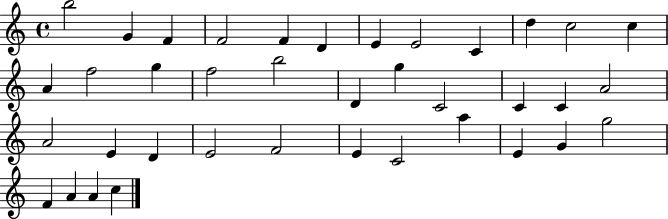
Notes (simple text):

B5/h G4/q F4/q F4/h F4/q D4/q E4/q E4/h C4/q D5/q C5/h C5/q A4/q F5/h G5/q F5/h B5/h D4/q G5/q C4/h C4/q C4/q A4/h A4/h E4/q D4/q E4/h F4/h E4/q C4/h A5/q E4/q G4/q G5/h F4/q A4/q A4/q C5/q